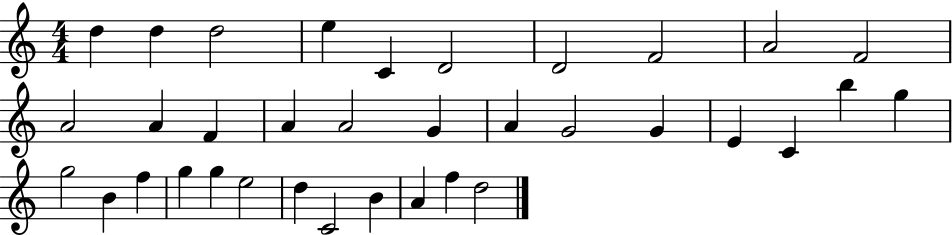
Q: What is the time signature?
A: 4/4